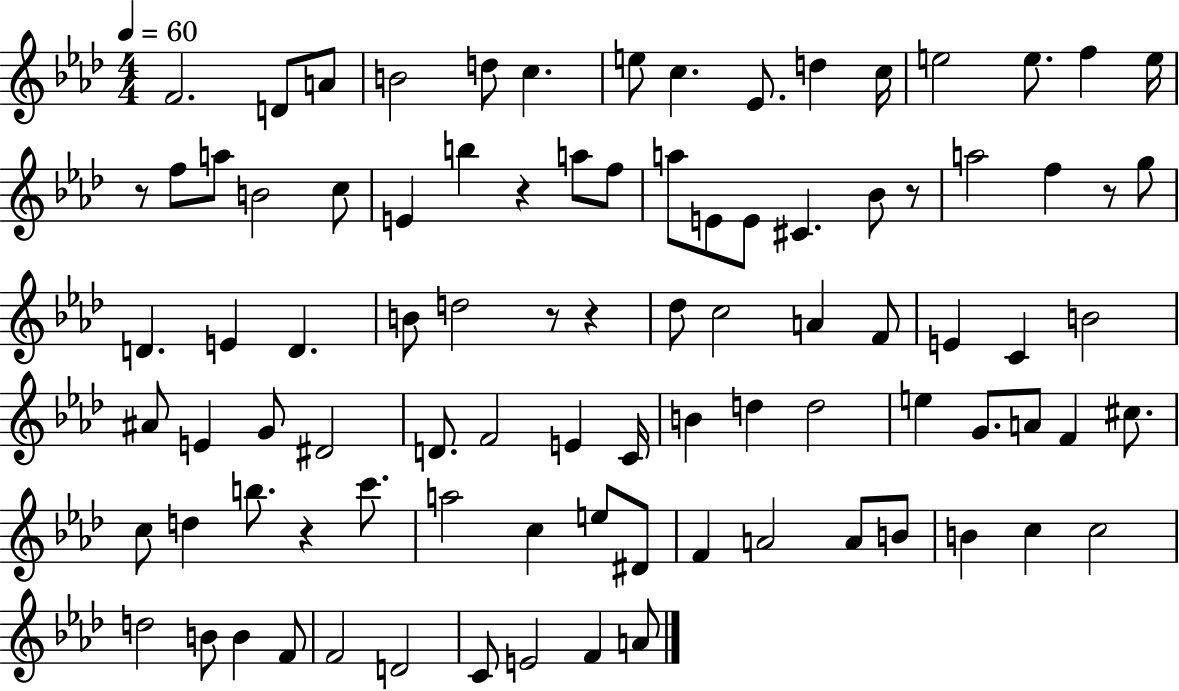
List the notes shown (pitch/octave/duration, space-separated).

F4/h. D4/e A4/e B4/h D5/e C5/q. E5/e C5/q. Eb4/e. D5/q C5/s E5/h E5/e. F5/q E5/s R/e F5/e A5/e B4/h C5/e E4/q B5/q R/q A5/e F5/e A5/e E4/e E4/e C#4/q. Bb4/e R/e A5/h F5/q R/e G5/e D4/q. E4/q D4/q. B4/e D5/h R/e R/q Db5/e C5/h A4/q F4/e E4/q C4/q B4/h A#4/e E4/q G4/e D#4/h D4/e. F4/h E4/q C4/s B4/q D5/q D5/h E5/q G4/e. A4/e F4/q C#5/e. C5/e D5/q B5/e. R/q C6/e. A5/h C5/q E5/e D#4/e F4/q A4/h A4/e B4/e B4/q C5/q C5/h D5/h B4/e B4/q F4/e F4/h D4/h C4/e E4/h F4/q A4/e